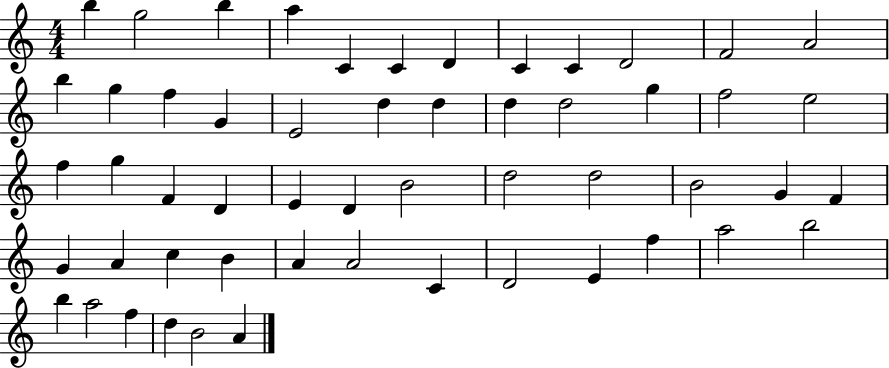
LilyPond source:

{
  \clef treble
  \numericTimeSignature
  \time 4/4
  \key c \major
  b''4 g''2 b''4 | a''4 c'4 c'4 d'4 | c'4 c'4 d'2 | f'2 a'2 | \break b''4 g''4 f''4 g'4 | e'2 d''4 d''4 | d''4 d''2 g''4 | f''2 e''2 | \break f''4 g''4 f'4 d'4 | e'4 d'4 b'2 | d''2 d''2 | b'2 g'4 f'4 | \break g'4 a'4 c''4 b'4 | a'4 a'2 c'4 | d'2 e'4 f''4 | a''2 b''2 | \break b''4 a''2 f''4 | d''4 b'2 a'4 | \bar "|."
}